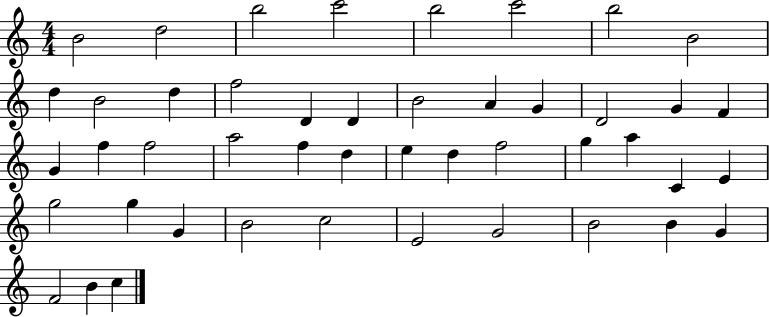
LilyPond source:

{
  \clef treble
  \numericTimeSignature
  \time 4/4
  \key c \major
  b'2 d''2 | b''2 c'''2 | b''2 c'''2 | b''2 b'2 | \break d''4 b'2 d''4 | f''2 d'4 d'4 | b'2 a'4 g'4 | d'2 g'4 f'4 | \break g'4 f''4 f''2 | a''2 f''4 d''4 | e''4 d''4 f''2 | g''4 a''4 c'4 e'4 | \break g''2 g''4 g'4 | b'2 c''2 | e'2 g'2 | b'2 b'4 g'4 | \break f'2 b'4 c''4 | \bar "|."
}